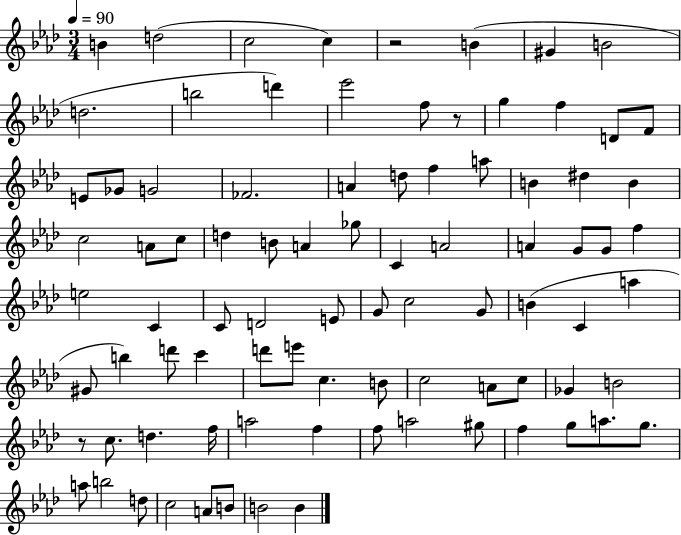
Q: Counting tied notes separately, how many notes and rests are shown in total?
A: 87